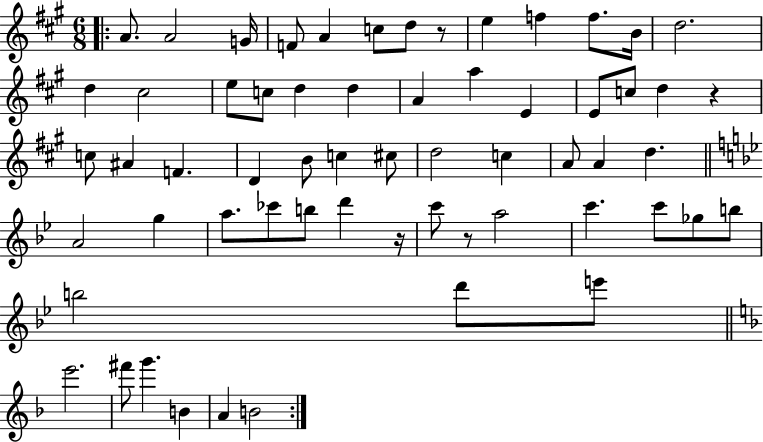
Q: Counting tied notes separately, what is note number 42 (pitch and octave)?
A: D6